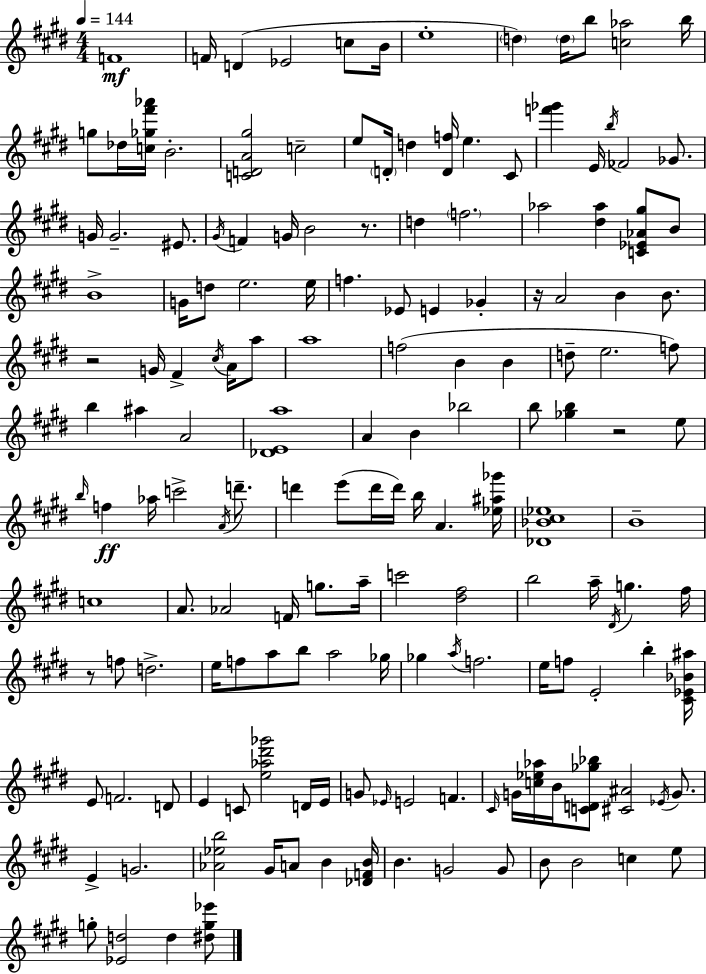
{
  \clef treble
  \numericTimeSignature
  \time 4/4
  \key e \major
  \tempo 4 = 144
  f'1\mf | f'16 d'4( ees'2 c''8 b'16 | e''1-. | \parenthesize d''4) \parenthesize d''16 b''8 <c'' aes''>2 b''16 | \break g''8 des''16 <c'' ges'' fis''' aes'''>16 b'2.-. | <c' d' a' gis''>2 c''2-- | e''8 \parenthesize d'16-. d''4 <d' f''>16 e''4. cis'8 | <f''' ges'''>4 e'16 \acciaccatura { b''16 } fes'2 ges'8. | \break g'16 g'2.-- eis'8. | \acciaccatura { gis'16 } f'4 g'16 b'2 r8. | d''4 \parenthesize f''2. | aes''2 <dis'' aes''>4 <c' ees' aes' gis''>8 b'8 | \break b'1-> | g'16 d''8 e''2. e''16 | f''4. ees'8 e'4 ges'4-. | r16 a'2 b'4 b'8. | \break r2 g'16 fis'4-> \acciaccatura { cis''16 } a'16 a''8 | a''1 | f''2( b'4 b'4 | d''8-- e''2. f''8) | \break b''4 ais''4 a'2 | <des' e' a''>1 | a'4 b'4 bes''2 | b''8 <ges'' b''>4 r2 e''8 | \break \grace { b''16 } f''4\ff aes''16 c'''2-> \acciaccatura { a'16 } d'''8.-- | d'''4 e'''8( d'''16 d'''16) b''16 a'4. <ees'' ais'' ges'''>16 | <des' bes' cis'' ees''>1 | b'1-- | \break c''1 | a'8. aes'2 f'16 g''8. a''16-- | c'''2 <dis'' fis''>2 | b''2 a''16-- \acciaccatura { dis'16 } g''4. fis''16 | \break r8 f''8 d''2.-> | e''16 f''8 a''8 b''8 a''2 ges''16 | ges''4 \acciaccatura { a''16 } f''2. | e''16 f''8 e'2-. b''4-. <cis' ees' bes' ais''>16 | \break e'8 f'2. d'8 | e'4 c'8 <e'' aes'' dis''' ges'''>2 d'16 e'16 | g'8 \grace { ees'16 } e'2 f'4. | \grace { cis'16 } g'16 <c'' ees'' aes''>16 b'16 <c' d' ges'' bes''>8 <cis' ais'>2 \acciaccatura { ees'16 } g'8. | \break e'4-> g'2. | <aes' ees'' b''>2 gis'16 a'8 b'4 <des' f' b'>16 | b'4. g'2 g'8 | b'8 b'2 c''4 e''8 | \break g''8-. <ees' d''>2 d''4 <dis'' g'' ees'''>8 | \bar "|."
}